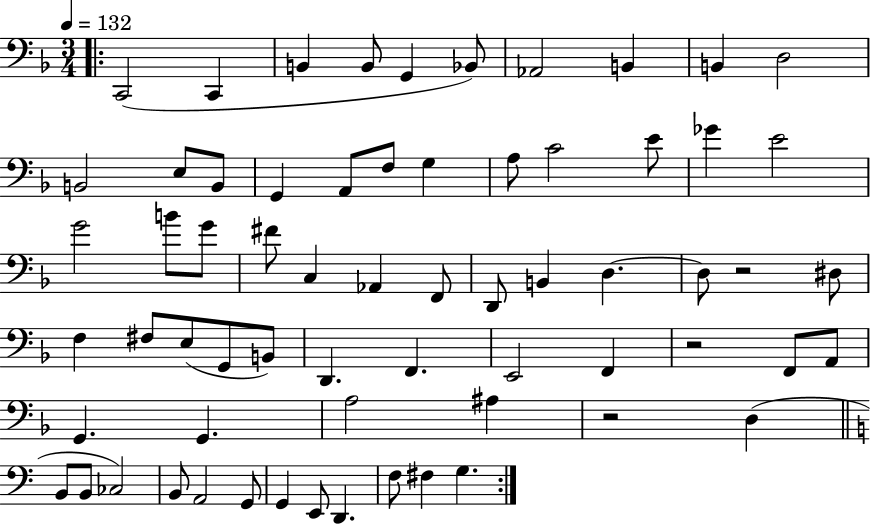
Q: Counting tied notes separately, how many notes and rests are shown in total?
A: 65